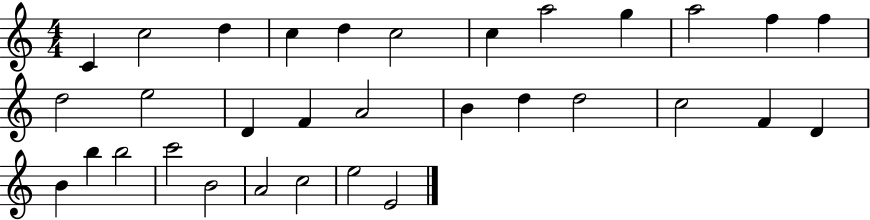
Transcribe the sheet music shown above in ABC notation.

X:1
T:
M:4/4
L:1/8
K:C
C2 c4 d2 | c2 d2 c4 | c2 a4 g2 | a4 f2 f2 |
d4 e4 | D2 F2 A4 | B2 d2 d4 | c4 F2 D2 |
B2 b2 b4 | c'4 B4 | A4 c4 | e4 E4 |]